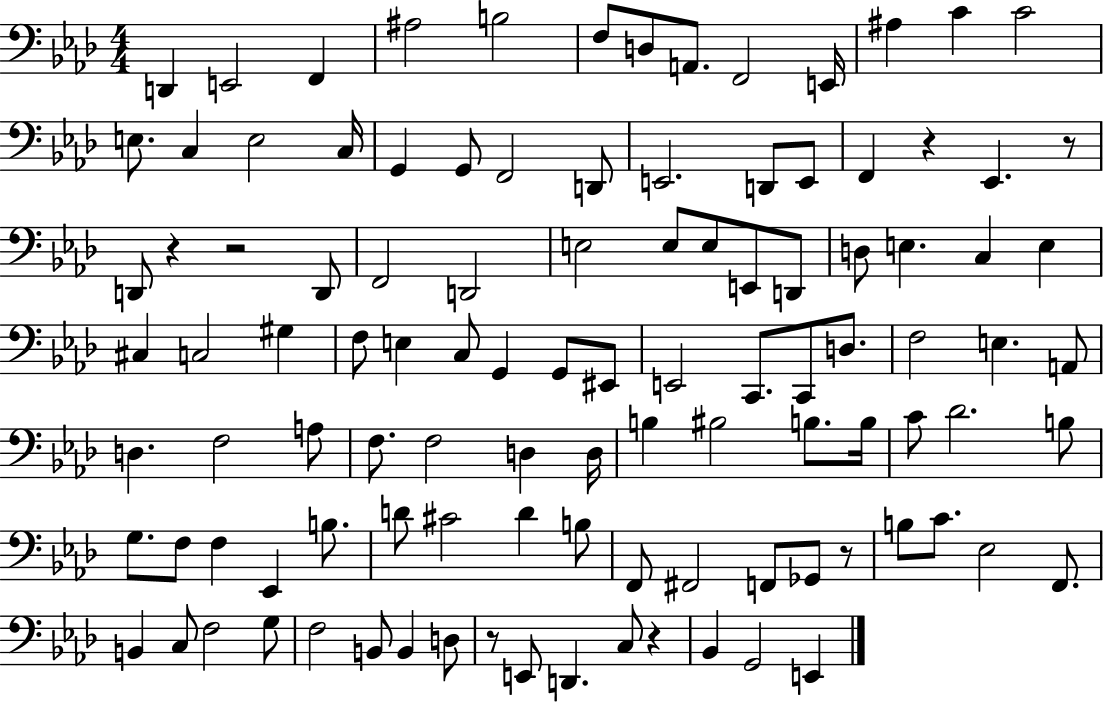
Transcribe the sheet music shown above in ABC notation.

X:1
T:
M:4/4
L:1/8
K:Ab clef=bass
=D,,2 =E,,4 F,,2 | ^A,4 =B,4 | F, =D, =A,,3/2 F,,4 =E,,/2 | ^A,2 C2 C4 |
=E,3/2 C,2 =E,4 C,/2 | G,,2 G,, F,,4 =D,, | =E,,6 =D,, =E,, | F,,2 z2 E,,3 z |
=D,, z2 z4 =D,, | F,,4 =D,,4 | =E,4 =E, =E, =E,, =D,, | =D, =E,3 C,2 =E,2 |
^C,2 =C,4 ^G,2 | F, =E,2 C, G,,2 G,, ^E,, | =E,,4 C,,3/2 C,, =D,3/2 | F,4 =E,3 =A,, |
=D,3 F,4 =A, | F,3/2 F,4 =D,2 =D,/2 | =B,2 ^B,4 =B,3/2 =B,/2 | C D6 =B, |
G,3/2 F, F,2 E,,2 =B,3/2 | =D ^C4 =D2 =B, | F,, ^F,,4 =F,, _G,, z | =B, C3/2 E,4 F,,3/2 |
=B,,2 C, F,4 G, | F,4 =B,, =B,,2 =D, | z =E,, =D,,3 C, z2 | B,,2 G,,4 =E,,2 |]